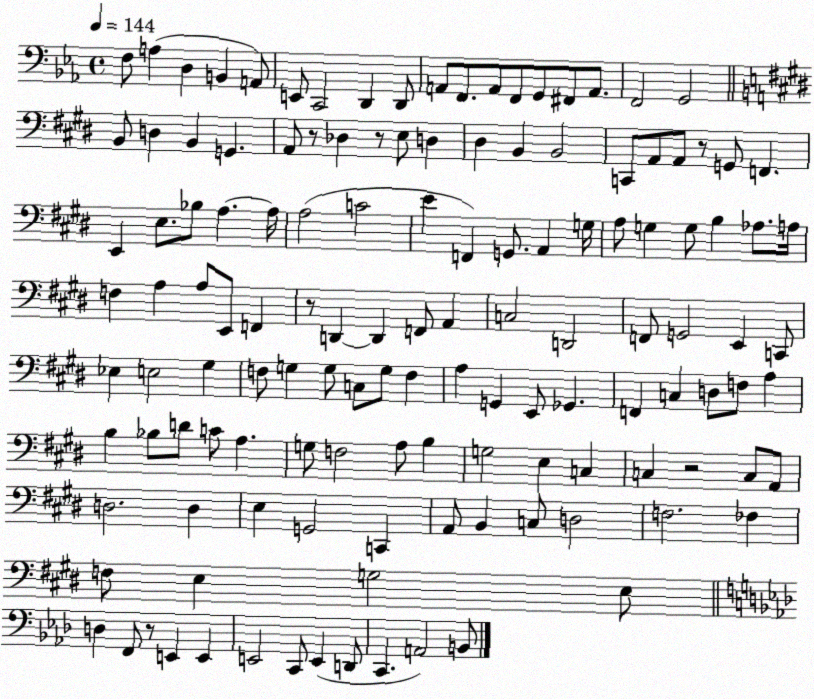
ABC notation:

X:1
T:
M:C
L:1/8
Q:1/4=144
K:Eb clef=bass
F, (=A,2 D,2 =B,,2 =A,,) | =E,, C,,4 D,,2 D,, | =A,, F,,3/2 =A,, F,, G,, ^F,, =A,,3/2 | F,,4 G,,4 ||
K:E clef=bass
B,, =D,2 B,,2 =G,,3 | A,, z _D,2 z E, =D,2 | D,2 B,,2 B,,4 | =C,, A,, A,, z =G,, =F,,3 |
E,,2 E,3/2 _B, A,3- A,/2 | (A,4 =C4 | E2 =F,,2) =G,,3/2 A,,2 =G,/2 | A, =G,2 =G, B,2 _A,3/2 =A,/2 |
=F,2 A,2 A, E,, =F,,2 | z =D,,2- =D,,2 =F,, A,,2 | =C,4 =D,,4 | =F,, =G,,4 E,,2 =C,, |
_E,2 =E,4 G,2 | =F, =G,2 =G, =C, =G, =F,2 | A,2 =G,,2 E,, _G,,3 | =F,,2 =C,2 =D, =F, A,2 |
B,2 _B, =D =C A,3 | =G, =F,4 A, B,2 | =G,4 E,2 =C,2 | =C,2 z4 =C, A,, |
=D,6 =D,2 | E,2 =G,,4 =C,,2 | A,, B,,2 =C, =D,4 | =F,6 _F,2 |
=F, E,2 =G,4 E, ||
K:Fm clef=bass
=D,2 F,, z =E,,2 =E,,2 | =E,,4 C,, (=E,,2 =D,, | C,,3 =A,,4) =B,, |]